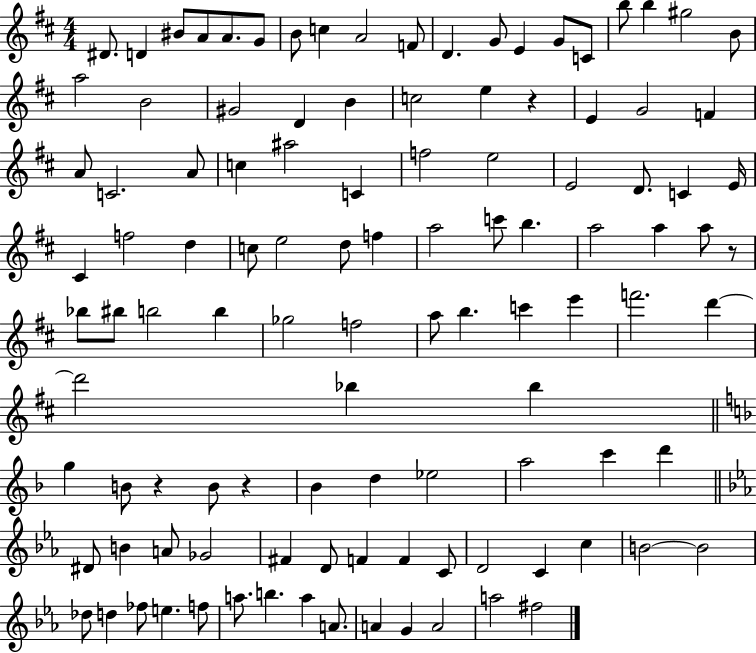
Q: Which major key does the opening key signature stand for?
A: D major